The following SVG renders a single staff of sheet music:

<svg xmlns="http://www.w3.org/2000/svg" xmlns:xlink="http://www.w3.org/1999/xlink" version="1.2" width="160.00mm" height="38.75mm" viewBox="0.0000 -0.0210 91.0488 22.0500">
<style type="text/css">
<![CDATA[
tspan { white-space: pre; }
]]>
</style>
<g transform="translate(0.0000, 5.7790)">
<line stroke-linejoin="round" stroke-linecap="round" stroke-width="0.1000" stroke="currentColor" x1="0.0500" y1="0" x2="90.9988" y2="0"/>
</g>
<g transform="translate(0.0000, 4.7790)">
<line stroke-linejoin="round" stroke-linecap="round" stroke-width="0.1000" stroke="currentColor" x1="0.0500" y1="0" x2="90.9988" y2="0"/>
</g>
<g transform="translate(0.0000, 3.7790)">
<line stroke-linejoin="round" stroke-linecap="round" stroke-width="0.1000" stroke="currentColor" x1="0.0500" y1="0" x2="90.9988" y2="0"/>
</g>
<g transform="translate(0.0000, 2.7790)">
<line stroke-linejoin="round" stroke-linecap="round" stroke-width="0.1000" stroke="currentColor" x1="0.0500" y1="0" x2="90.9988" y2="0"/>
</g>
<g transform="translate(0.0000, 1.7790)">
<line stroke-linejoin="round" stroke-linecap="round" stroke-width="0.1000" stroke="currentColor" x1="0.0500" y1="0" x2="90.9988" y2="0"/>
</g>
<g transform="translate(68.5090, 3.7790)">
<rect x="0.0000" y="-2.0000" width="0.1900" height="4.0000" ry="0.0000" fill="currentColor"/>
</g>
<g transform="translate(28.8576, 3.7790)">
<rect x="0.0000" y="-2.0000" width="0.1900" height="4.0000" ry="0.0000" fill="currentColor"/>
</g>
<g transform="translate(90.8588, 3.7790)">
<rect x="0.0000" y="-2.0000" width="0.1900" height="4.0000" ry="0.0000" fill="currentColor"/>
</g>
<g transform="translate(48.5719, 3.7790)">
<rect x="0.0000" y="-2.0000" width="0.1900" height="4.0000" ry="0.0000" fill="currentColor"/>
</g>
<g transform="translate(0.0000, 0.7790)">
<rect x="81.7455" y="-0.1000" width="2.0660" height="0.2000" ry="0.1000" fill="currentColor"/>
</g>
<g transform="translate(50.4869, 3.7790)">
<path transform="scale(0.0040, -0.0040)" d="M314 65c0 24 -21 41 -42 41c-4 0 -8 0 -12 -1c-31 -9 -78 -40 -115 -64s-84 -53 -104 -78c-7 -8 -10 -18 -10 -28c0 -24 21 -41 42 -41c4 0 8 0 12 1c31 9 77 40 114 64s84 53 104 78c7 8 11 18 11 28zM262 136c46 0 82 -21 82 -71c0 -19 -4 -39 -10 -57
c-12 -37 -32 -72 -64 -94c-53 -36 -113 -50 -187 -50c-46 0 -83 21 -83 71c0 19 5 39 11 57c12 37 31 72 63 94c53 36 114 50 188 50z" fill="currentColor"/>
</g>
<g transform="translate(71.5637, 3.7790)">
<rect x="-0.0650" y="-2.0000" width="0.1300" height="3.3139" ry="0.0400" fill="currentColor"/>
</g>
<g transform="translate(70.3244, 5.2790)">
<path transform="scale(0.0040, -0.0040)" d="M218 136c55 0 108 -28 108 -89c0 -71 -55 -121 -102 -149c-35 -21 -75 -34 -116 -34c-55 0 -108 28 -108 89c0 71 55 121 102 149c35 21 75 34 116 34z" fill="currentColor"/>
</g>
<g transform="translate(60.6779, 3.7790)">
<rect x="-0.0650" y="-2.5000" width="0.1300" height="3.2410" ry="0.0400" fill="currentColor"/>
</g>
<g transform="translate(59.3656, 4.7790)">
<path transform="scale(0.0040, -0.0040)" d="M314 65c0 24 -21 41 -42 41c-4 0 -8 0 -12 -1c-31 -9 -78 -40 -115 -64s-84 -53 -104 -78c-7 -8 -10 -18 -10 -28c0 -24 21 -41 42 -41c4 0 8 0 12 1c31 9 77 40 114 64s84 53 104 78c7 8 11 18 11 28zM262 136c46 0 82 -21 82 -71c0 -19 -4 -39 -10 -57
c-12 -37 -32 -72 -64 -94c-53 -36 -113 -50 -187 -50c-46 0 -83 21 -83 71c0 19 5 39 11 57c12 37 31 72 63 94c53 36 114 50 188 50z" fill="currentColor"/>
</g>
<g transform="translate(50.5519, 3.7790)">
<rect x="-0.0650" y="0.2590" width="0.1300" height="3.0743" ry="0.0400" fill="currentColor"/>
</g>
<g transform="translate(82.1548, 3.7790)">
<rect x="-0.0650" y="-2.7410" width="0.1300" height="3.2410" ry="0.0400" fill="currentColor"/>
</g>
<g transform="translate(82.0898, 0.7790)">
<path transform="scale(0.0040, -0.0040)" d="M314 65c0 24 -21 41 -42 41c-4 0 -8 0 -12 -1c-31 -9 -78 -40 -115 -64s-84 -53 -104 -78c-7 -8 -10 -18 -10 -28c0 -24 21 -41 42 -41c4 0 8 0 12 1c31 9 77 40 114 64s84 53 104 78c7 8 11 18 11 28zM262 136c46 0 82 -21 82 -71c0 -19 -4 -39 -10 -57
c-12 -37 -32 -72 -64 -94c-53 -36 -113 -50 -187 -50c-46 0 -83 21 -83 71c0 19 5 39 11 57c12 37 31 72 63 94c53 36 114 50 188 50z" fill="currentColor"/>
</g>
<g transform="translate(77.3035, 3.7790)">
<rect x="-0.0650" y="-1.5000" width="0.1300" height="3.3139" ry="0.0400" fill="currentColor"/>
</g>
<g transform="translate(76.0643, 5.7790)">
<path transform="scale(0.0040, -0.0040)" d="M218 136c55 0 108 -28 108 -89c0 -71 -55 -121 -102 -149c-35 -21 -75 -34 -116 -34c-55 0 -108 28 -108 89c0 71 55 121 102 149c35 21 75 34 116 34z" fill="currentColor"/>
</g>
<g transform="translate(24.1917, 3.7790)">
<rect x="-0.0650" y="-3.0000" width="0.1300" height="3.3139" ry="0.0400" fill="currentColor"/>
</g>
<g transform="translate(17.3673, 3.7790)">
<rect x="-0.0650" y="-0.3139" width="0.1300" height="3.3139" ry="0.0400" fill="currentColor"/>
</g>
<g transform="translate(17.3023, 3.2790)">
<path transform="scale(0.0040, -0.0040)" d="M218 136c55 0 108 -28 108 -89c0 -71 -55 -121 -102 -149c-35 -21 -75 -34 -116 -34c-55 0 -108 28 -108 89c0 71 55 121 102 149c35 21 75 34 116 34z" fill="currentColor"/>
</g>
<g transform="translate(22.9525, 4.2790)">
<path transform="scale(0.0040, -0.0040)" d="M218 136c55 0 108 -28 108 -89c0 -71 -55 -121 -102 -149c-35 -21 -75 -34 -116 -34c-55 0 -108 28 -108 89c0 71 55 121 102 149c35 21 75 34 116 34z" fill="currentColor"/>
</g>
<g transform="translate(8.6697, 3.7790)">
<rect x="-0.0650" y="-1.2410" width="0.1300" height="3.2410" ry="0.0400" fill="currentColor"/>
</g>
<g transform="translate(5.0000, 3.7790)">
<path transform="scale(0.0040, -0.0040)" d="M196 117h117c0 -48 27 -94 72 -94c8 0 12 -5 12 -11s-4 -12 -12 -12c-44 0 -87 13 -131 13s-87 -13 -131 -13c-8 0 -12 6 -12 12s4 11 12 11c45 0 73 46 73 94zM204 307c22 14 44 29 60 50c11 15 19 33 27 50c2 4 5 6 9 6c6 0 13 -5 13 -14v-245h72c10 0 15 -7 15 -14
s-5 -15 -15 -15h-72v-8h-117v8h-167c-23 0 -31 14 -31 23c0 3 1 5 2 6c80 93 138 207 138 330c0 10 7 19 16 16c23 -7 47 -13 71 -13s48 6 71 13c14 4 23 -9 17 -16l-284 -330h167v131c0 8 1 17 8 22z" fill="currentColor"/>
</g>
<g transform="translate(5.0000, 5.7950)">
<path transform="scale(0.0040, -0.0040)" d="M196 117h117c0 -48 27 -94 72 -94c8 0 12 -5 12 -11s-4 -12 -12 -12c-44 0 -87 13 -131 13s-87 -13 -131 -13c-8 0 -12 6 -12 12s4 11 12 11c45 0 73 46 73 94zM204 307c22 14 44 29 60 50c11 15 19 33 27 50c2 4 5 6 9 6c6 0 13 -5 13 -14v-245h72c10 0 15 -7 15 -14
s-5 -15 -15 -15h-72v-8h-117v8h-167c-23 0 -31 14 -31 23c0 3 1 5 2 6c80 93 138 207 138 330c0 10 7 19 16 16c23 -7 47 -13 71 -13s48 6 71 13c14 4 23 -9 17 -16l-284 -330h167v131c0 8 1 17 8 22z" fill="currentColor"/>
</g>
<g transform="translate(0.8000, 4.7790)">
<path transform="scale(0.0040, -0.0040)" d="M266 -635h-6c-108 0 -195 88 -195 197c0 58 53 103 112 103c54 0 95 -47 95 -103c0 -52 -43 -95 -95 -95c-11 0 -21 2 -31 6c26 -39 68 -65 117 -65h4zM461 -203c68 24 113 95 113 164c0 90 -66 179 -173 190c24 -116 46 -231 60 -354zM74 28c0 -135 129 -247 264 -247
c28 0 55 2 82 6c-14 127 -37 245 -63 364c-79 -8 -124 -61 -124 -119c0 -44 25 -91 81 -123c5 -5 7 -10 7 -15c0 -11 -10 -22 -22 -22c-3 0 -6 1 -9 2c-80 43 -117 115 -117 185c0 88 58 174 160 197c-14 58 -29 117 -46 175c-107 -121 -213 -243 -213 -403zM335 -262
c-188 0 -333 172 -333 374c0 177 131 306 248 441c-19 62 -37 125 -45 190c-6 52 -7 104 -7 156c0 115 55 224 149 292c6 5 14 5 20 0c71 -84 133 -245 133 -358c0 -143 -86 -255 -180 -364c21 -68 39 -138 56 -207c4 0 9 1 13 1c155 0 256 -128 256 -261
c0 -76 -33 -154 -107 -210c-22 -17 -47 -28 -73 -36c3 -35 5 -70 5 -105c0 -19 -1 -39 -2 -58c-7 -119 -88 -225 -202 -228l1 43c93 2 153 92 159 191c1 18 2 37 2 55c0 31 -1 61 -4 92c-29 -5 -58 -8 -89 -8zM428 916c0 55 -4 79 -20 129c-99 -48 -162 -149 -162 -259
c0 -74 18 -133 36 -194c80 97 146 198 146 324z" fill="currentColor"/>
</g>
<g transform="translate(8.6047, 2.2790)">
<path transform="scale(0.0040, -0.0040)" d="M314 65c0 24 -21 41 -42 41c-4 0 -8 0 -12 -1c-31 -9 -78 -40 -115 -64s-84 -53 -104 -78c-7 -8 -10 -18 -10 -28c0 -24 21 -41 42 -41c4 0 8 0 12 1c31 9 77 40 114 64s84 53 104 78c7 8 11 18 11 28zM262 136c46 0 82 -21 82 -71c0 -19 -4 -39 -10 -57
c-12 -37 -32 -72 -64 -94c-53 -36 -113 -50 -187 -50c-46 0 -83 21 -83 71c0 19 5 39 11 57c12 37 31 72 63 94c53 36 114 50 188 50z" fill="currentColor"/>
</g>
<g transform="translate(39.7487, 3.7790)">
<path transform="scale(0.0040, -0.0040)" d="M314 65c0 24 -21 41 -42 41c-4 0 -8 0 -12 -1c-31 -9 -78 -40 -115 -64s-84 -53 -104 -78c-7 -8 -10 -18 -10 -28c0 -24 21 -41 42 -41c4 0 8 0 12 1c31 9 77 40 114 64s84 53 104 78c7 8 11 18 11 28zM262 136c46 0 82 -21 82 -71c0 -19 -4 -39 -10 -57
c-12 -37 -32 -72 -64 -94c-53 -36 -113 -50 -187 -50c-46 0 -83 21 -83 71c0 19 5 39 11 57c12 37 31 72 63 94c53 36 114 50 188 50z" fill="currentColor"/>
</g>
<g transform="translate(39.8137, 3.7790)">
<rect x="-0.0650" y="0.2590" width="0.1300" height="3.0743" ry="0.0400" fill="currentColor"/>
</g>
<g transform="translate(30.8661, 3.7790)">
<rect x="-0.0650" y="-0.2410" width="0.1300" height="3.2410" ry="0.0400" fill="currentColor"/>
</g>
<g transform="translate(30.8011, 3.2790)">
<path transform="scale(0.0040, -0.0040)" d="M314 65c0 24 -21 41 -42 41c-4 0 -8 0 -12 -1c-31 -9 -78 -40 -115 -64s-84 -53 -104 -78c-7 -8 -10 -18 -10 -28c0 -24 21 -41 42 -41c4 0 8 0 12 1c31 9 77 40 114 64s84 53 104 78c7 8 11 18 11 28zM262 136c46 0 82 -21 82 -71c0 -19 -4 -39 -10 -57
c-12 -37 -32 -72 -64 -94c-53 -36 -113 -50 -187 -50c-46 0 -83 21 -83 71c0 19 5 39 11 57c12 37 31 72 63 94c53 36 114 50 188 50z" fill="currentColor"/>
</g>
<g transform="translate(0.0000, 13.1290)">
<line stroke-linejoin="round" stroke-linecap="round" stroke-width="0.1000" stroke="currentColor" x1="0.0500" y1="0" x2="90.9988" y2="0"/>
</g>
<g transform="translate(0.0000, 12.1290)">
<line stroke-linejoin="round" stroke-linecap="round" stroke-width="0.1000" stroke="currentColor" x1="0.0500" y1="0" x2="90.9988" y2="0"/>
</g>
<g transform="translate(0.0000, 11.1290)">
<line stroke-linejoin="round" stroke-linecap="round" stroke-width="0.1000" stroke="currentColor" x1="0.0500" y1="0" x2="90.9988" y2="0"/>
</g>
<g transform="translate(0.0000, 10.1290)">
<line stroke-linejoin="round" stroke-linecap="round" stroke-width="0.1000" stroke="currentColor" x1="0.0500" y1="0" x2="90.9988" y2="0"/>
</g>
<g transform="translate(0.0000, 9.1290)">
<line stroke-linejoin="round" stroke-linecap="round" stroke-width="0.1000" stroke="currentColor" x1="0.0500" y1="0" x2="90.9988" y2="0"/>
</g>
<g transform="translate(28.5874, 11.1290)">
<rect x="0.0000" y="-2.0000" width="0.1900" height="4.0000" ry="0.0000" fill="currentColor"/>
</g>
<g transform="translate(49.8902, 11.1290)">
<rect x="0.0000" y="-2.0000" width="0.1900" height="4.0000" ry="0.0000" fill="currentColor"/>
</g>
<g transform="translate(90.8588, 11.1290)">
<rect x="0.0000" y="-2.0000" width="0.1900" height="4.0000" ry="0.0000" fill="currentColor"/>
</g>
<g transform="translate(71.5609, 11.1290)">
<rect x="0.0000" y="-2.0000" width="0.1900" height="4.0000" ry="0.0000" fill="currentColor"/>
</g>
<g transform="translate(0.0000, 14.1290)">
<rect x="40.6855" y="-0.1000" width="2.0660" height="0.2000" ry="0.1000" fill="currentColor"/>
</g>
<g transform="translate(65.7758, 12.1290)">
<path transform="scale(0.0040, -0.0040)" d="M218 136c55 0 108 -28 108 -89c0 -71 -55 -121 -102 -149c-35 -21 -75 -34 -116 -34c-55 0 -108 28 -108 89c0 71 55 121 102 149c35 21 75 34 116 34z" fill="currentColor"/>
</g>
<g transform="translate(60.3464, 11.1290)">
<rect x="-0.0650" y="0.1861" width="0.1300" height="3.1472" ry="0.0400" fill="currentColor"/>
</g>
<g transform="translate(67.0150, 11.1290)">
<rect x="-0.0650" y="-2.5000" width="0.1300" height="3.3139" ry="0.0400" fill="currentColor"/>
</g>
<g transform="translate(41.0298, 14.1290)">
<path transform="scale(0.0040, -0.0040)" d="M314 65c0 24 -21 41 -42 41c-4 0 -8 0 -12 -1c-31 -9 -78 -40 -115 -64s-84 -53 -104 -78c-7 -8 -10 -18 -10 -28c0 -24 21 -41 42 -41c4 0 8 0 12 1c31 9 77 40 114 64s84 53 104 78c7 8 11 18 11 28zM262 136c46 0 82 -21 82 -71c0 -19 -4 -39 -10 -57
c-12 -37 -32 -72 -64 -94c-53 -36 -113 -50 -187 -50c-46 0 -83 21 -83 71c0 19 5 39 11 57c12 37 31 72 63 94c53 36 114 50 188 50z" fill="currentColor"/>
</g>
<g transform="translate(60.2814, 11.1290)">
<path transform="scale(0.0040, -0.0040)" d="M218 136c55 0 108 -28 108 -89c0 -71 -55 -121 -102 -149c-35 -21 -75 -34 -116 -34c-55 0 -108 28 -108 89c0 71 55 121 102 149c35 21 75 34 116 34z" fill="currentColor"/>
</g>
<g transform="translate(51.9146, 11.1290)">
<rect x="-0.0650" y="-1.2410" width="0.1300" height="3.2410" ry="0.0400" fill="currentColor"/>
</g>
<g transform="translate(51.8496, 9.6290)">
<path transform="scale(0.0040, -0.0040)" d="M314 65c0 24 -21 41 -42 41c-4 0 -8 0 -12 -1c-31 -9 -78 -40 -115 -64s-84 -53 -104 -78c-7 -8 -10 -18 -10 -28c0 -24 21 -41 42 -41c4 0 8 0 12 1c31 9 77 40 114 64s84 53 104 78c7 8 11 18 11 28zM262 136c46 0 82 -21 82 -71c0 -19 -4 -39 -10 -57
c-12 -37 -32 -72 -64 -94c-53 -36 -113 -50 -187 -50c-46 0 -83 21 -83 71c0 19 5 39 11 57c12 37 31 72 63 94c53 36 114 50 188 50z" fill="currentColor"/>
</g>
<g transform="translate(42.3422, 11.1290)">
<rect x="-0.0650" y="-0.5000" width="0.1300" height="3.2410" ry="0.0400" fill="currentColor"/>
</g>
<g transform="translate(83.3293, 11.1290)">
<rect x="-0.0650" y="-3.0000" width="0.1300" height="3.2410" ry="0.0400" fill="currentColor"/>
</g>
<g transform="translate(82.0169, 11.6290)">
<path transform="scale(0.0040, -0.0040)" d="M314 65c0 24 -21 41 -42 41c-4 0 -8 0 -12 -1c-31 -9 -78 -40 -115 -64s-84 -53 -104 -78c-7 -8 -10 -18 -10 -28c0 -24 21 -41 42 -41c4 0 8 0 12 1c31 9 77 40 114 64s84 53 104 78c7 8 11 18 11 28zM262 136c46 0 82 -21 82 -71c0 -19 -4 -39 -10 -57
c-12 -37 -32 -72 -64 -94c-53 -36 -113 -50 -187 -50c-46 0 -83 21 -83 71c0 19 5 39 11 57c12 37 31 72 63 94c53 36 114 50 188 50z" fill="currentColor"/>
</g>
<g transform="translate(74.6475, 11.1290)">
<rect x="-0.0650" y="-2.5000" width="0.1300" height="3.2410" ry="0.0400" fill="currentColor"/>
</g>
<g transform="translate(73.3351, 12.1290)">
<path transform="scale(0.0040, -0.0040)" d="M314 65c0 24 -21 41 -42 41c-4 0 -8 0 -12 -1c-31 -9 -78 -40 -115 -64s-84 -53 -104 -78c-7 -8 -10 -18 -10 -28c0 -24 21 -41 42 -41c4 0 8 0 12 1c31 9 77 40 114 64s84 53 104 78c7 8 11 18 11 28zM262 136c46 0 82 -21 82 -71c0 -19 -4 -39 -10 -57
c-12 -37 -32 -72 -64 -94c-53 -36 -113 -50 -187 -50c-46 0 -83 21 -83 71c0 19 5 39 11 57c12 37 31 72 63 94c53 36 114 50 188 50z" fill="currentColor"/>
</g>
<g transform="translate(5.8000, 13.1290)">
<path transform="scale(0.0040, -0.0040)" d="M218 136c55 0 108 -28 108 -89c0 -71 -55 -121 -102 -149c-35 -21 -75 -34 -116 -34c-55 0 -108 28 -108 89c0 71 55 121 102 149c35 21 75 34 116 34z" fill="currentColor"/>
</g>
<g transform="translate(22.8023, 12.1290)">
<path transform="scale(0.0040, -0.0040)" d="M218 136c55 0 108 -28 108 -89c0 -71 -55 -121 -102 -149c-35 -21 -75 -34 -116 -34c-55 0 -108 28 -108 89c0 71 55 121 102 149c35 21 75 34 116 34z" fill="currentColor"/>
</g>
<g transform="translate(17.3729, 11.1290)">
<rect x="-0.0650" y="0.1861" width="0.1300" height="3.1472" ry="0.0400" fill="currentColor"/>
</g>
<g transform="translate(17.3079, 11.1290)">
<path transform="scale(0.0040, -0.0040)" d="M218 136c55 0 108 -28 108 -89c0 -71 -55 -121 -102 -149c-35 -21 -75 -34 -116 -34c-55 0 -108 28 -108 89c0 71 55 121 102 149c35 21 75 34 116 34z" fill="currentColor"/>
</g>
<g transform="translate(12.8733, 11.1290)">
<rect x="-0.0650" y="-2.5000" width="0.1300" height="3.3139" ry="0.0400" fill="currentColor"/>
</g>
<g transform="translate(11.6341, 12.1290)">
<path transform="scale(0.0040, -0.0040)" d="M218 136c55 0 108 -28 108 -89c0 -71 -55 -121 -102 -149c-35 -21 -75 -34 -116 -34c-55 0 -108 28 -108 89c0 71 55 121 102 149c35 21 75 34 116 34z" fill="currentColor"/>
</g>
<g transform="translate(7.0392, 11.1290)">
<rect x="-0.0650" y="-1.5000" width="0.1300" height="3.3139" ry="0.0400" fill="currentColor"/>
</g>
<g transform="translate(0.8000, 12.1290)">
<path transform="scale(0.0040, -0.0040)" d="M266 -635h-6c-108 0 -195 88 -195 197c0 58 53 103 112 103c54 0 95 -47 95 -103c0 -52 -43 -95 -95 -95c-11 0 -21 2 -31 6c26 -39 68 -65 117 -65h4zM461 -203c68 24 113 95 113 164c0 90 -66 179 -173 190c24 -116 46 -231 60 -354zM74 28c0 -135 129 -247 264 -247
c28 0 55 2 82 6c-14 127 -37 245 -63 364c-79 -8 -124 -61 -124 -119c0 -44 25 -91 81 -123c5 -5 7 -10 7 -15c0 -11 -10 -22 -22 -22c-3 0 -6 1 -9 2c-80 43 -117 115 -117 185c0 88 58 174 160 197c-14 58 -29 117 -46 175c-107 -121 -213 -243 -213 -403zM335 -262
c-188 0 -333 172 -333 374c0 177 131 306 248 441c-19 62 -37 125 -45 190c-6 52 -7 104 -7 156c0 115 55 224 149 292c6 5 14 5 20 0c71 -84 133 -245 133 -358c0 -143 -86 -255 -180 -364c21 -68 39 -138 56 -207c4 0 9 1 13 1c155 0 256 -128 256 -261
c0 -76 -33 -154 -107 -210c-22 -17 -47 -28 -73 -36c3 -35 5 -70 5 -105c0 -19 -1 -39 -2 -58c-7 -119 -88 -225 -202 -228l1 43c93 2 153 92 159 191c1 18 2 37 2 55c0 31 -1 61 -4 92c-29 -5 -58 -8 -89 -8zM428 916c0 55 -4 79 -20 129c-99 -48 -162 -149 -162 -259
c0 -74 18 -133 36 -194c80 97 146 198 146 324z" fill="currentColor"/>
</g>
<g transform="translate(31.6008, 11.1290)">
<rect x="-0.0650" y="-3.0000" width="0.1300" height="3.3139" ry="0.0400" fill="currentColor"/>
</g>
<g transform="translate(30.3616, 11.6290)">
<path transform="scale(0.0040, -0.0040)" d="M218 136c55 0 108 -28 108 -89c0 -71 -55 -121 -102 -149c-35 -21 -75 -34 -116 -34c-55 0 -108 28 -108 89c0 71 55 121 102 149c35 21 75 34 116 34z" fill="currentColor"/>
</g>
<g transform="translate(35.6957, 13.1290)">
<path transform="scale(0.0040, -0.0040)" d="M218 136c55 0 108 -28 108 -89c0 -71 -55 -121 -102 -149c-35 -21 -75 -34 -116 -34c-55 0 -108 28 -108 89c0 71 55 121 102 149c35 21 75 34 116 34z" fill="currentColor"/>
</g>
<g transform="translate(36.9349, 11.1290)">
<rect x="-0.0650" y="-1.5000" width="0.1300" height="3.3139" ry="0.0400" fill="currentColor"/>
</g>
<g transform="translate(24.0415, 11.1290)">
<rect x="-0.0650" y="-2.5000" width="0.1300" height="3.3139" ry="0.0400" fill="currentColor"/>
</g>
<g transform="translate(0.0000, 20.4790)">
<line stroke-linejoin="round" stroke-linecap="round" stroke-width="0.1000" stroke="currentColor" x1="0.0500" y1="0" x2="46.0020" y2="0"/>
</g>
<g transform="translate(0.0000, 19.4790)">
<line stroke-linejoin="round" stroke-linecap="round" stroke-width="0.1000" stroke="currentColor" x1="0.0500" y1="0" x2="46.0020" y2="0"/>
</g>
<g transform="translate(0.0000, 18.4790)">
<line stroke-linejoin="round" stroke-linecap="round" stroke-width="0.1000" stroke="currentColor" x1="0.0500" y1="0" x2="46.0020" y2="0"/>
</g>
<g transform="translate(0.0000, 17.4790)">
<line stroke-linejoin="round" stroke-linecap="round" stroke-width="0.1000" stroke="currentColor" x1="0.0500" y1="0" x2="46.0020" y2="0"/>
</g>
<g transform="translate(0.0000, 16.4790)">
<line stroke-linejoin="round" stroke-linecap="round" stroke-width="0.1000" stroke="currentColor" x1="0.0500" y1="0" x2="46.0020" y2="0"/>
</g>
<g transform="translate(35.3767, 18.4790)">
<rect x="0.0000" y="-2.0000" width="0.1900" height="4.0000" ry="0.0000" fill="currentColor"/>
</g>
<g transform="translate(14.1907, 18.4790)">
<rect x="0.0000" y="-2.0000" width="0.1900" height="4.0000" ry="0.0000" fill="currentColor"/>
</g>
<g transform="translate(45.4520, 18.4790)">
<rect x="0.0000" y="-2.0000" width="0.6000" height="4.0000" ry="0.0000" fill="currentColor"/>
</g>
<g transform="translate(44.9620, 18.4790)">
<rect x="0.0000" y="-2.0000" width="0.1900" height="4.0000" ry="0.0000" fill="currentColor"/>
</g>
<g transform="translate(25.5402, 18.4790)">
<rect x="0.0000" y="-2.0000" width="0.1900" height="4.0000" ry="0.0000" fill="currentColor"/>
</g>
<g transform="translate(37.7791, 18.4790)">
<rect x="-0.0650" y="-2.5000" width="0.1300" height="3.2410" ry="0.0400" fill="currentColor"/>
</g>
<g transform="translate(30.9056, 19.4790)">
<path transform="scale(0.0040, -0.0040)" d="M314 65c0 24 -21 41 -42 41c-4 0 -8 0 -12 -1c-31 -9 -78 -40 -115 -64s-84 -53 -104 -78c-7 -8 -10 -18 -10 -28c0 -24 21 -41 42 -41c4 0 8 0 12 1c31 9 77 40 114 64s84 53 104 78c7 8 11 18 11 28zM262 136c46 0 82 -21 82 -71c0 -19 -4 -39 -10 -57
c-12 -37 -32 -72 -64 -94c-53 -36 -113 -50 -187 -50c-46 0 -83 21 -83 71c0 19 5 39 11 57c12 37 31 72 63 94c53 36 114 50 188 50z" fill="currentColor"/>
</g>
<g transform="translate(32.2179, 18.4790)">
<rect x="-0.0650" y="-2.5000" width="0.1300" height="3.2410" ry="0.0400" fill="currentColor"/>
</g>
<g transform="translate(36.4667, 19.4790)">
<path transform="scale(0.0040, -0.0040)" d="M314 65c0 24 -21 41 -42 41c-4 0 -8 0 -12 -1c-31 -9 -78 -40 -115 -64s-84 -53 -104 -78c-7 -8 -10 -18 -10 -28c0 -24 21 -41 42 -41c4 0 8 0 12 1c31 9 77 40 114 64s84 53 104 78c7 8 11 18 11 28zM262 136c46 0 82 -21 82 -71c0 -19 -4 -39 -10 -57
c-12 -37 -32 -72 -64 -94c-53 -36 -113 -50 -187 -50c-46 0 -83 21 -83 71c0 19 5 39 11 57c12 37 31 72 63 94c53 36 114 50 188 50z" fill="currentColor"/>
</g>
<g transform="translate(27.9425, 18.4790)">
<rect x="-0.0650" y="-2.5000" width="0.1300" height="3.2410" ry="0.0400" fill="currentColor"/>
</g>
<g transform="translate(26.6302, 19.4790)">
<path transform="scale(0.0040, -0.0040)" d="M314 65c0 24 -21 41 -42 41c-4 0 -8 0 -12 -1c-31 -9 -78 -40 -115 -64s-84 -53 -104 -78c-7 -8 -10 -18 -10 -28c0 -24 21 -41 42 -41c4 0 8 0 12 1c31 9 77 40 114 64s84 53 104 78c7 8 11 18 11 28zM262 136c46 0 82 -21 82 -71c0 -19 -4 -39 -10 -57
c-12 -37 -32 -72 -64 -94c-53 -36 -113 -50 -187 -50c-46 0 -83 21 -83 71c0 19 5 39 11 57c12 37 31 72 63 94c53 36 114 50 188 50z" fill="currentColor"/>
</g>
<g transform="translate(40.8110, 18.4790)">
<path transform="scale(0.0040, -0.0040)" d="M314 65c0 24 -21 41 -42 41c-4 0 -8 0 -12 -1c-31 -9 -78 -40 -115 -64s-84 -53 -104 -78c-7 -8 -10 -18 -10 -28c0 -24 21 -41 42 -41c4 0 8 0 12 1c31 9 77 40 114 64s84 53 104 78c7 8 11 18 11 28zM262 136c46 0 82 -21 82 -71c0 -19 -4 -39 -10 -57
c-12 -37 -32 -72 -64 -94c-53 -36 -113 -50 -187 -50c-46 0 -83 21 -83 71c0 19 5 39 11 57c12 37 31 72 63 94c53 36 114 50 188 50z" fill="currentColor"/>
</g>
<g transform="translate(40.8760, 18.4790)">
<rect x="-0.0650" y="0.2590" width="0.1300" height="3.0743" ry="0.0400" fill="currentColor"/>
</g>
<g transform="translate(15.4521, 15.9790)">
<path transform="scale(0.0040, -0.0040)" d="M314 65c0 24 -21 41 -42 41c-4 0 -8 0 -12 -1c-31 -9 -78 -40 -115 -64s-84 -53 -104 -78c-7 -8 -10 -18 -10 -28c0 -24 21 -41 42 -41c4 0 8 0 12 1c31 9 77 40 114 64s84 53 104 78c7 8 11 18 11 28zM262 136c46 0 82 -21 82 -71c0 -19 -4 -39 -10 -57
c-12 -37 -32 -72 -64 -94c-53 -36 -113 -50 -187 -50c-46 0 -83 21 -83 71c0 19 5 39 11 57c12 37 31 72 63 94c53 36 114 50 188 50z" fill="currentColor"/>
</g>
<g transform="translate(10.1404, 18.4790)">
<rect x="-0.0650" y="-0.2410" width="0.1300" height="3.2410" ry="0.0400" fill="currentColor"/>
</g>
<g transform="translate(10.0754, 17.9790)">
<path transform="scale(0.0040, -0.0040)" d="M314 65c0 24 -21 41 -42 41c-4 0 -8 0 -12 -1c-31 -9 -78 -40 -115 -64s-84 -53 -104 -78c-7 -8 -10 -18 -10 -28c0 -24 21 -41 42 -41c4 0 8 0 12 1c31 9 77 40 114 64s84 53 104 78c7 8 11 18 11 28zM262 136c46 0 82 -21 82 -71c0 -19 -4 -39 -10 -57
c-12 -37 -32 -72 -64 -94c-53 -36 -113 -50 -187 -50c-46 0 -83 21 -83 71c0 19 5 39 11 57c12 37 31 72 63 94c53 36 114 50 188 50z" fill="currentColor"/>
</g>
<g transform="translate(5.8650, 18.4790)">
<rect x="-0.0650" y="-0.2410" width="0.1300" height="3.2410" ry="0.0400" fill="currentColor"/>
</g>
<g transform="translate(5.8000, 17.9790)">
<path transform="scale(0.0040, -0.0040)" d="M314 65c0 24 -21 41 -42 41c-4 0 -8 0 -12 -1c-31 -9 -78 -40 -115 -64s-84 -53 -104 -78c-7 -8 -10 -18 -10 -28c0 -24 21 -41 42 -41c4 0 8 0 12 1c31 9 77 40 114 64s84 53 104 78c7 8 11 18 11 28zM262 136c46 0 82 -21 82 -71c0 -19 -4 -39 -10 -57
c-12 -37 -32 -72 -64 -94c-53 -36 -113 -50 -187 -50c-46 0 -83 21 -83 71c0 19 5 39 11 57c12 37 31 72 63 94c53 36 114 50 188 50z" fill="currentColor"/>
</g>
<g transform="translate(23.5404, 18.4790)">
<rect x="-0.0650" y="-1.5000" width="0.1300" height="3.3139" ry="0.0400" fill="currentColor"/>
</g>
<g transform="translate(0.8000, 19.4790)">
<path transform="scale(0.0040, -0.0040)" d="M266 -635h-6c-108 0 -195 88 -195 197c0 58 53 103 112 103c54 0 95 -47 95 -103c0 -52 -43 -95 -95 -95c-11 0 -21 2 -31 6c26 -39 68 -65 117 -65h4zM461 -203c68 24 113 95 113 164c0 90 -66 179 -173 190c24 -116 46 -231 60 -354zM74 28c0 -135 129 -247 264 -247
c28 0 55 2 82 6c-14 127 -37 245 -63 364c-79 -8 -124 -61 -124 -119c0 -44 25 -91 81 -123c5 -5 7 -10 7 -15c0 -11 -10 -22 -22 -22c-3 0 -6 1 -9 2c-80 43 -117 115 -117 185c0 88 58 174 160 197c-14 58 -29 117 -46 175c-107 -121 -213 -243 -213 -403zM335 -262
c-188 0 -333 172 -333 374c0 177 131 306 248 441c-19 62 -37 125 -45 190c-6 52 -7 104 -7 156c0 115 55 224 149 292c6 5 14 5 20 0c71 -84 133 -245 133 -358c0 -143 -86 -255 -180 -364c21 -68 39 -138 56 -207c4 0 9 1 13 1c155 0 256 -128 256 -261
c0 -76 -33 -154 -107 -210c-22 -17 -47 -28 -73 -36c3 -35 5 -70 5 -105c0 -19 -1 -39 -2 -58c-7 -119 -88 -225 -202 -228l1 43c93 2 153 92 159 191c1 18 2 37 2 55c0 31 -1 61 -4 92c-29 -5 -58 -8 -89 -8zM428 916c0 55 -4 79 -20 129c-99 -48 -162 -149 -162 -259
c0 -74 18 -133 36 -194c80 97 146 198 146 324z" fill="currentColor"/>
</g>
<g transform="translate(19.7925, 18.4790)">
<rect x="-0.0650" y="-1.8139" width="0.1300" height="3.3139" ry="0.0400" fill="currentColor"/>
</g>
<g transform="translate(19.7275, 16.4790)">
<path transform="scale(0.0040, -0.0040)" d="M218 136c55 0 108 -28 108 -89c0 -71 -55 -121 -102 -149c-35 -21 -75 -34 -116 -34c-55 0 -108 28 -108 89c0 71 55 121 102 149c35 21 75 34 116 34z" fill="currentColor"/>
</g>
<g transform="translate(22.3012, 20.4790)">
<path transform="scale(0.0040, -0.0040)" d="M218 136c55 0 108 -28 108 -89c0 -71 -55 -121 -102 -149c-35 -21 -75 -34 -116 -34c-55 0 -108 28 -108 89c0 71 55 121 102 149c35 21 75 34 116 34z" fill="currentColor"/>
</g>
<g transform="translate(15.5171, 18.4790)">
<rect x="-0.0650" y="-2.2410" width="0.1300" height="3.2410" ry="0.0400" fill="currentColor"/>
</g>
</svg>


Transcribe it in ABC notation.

X:1
T:
M:4/4
L:1/8
K:C
e4 c2 A2 | c4 B4 | B4 G4 | F2 E2 a4 |
E2 G2 B2 G2 | A2 E2 C4 | e4 B2 G2 | G4 A4 |
c4 c4 | g4 f2 E2 | G4 G4 | G4 B4 |]